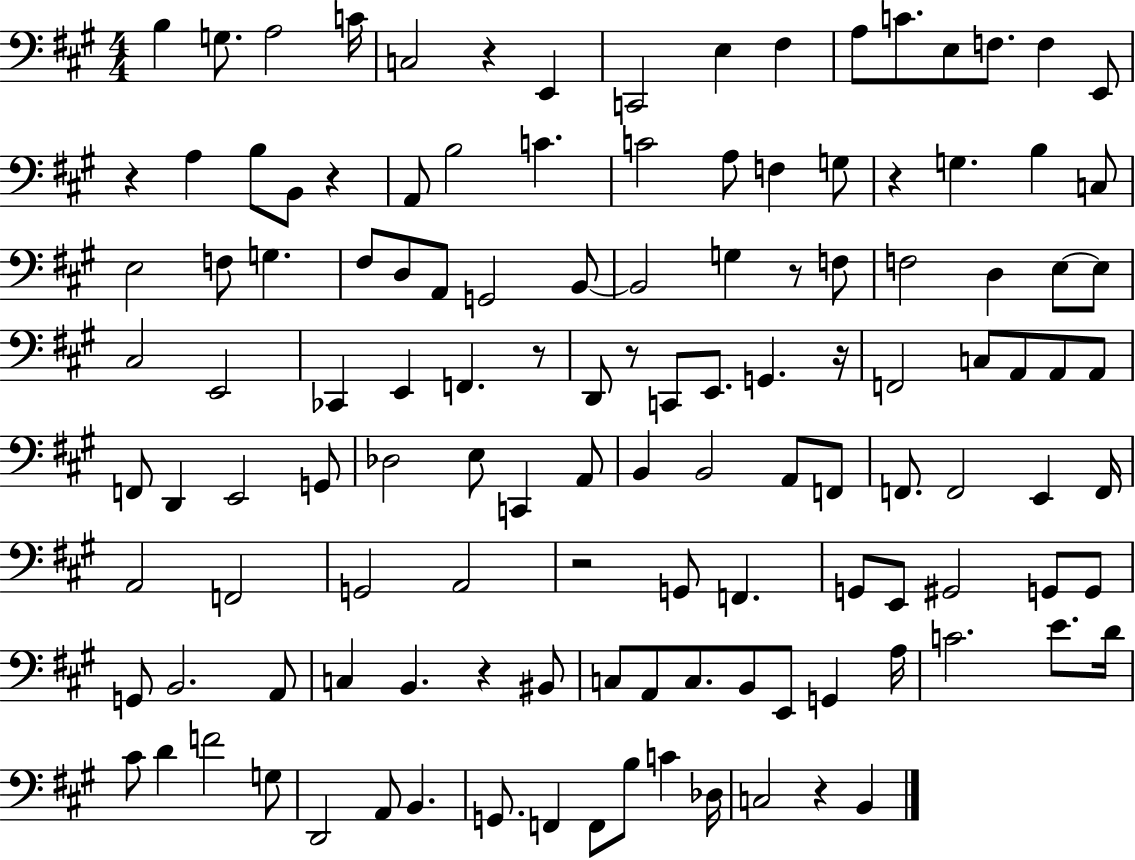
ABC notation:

X:1
T:
M:4/4
L:1/8
K:A clef=bass
B,2 =G,3/2 A,4 =C/2 | =C,4 z2 E,,2 | =C,,4 E,2 F,2 | A, =C3/2 E, =F,3/2 =F,2 E,, |
z2 A,2 B, B,, z2 | A,, B,4 =C3 | =C4 A, =F,2 =G, | z2 =G,3 B,2 =C, |
E,4 =F, =G,3 | F, D, A,, =G,,4 B,,- | B,,4 =G,2 z =F, | =F,4 D,2 E,- E, |
C,4 E,,4 | _C,,2 E,,2 =F,,3 z | D,, z =C,, E,,3/2 =G,,3 z/2 | =F,,4 =C, A,, A,, A,, |
=F,, D,,2 E,,4 =G,, | _D,4 E, =C,,2 A,, | B,,2 B,,4 A,, =F,, | =F,,3/2 =F,,4 E,,2 =F,,/2 |
A,,4 =F,,4 | =G,,4 A,,4 | z4 =G,, =F,,3 | =G,, E,, ^G,,4 =G,, =G,, |
=G,, B,,6 A,, | =C,2 B,,3 z2 ^B,, | =C, A,, =C,3/2 B,, E,, =G,,2 A,/2 | =C6 E3/2 D/2 |
C D2 =F4 =G, | D,,4 A,, B,,3 | =G,,3/2 =F,,2 =F,, B, =C2 _D,/2 | =C,4 z2 B,,2 |]